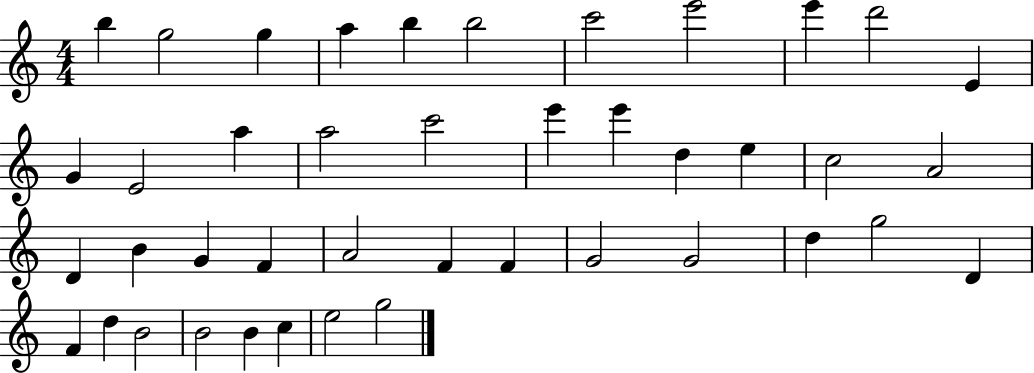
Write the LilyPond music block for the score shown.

{
  \clef treble
  \numericTimeSignature
  \time 4/4
  \key c \major
  b''4 g''2 g''4 | a''4 b''4 b''2 | c'''2 e'''2 | e'''4 d'''2 e'4 | \break g'4 e'2 a''4 | a''2 c'''2 | e'''4 e'''4 d''4 e''4 | c''2 a'2 | \break d'4 b'4 g'4 f'4 | a'2 f'4 f'4 | g'2 g'2 | d''4 g''2 d'4 | \break f'4 d''4 b'2 | b'2 b'4 c''4 | e''2 g''2 | \bar "|."
}